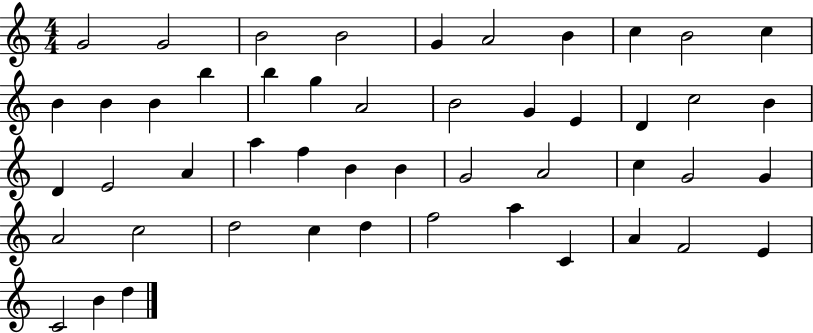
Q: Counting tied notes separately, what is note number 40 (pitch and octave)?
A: D5